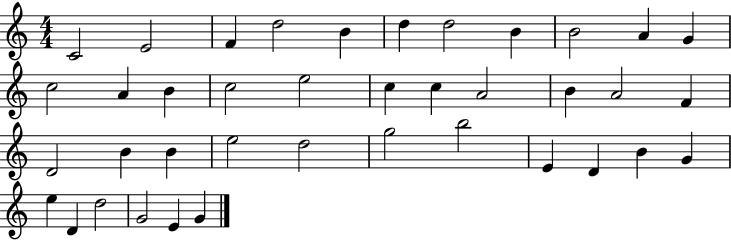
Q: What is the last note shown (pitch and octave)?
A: G4